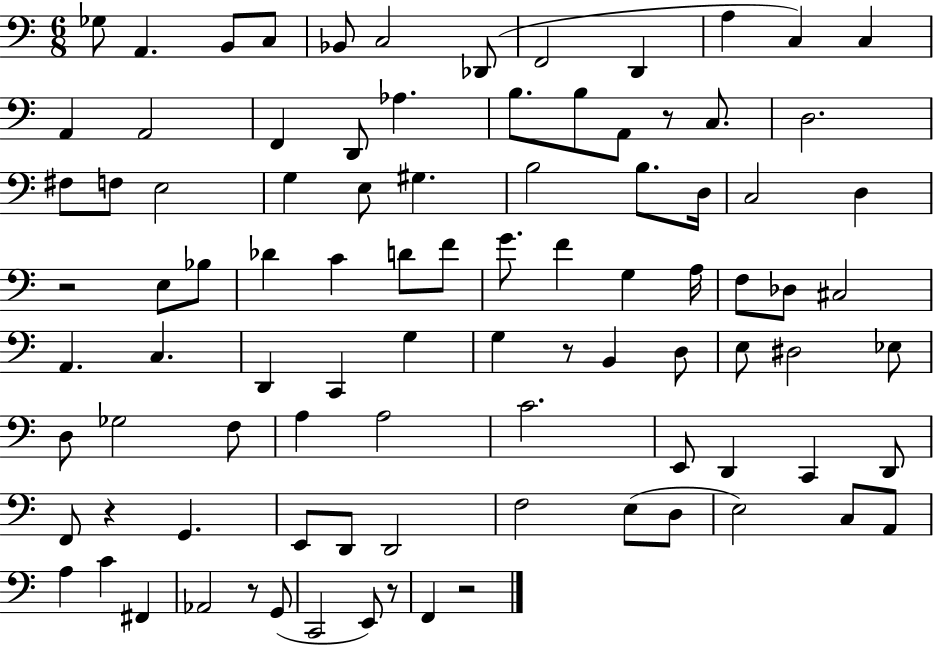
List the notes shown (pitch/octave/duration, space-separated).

Gb3/e A2/q. B2/e C3/e Bb2/e C3/h Db2/e F2/h D2/q A3/q C3/q C3/q A2/q A2/h F2/q D2/e Ab3/q. B3/e. B3/e A2/e R/e C3/e. D3/h. F#3/e F3/e E3/h G3/q E3/e G#3/q. B3/h B3/e. D3/s C3/h D3/q R/h E3/e Bb3/e Db4/q C4/q D4/e F4/e G4/e. F4/q G3/q A3/s F3/e Db3/e C#3/h A2/q. C3/q. D2/q C2/q G3/q G3/q R/e B2/q D3/e E3/e D#3/h Eb3/e D3/e Gb3/h F3/e A3/q A3/h C4/h. E2/e D2/q C2/q D2/e F2/e R/q G2/q. E2/e D2/e D2/h F3/h E3/e D3/e E3/h C3/e A2/e A3/q C4/q F#2/q Ab2/h R/e G2/e C2/h E2/e R/e F2/q R/h